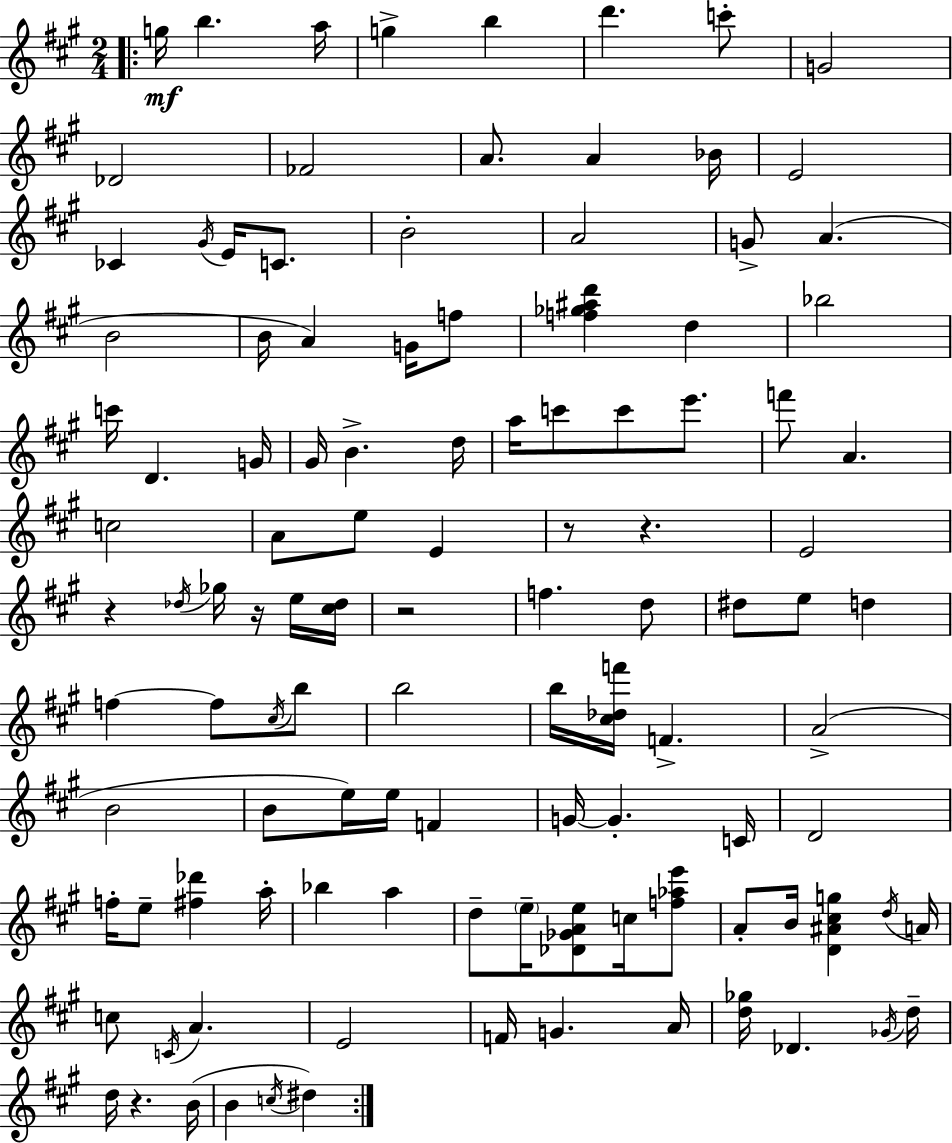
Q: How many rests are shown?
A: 6